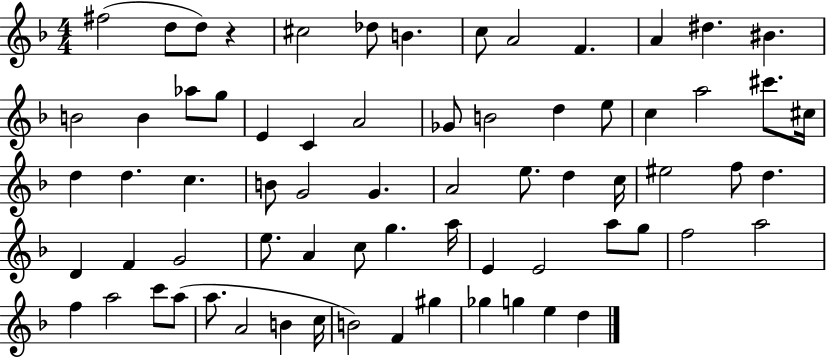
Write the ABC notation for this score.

X:1
T:
M:4/4
L:1/8
K:F
(^f4 d d) z2 | ^c4 _d =B3 | c A4 F3 | A2 ^d3 ^B3 |
=B4 =B2 _a g | E2 C2 A4 | _G =B4 d2 e | c2 a4 ^c'3/2 ^c/2 |
d2 d3 c3 | =B G4 G3 | A4 e3/2 d2 c/2 | ^e4 f d3 |
D2 F2 G4 | e3/2 A2 c g3 a/2 | E2 E4 a g | f4 a4 |
f2 a4 c' (a | a3/2 A4 =B2 c/2 | =B4) F2 ^g2 | _g2 =g2 e2 d2 |]